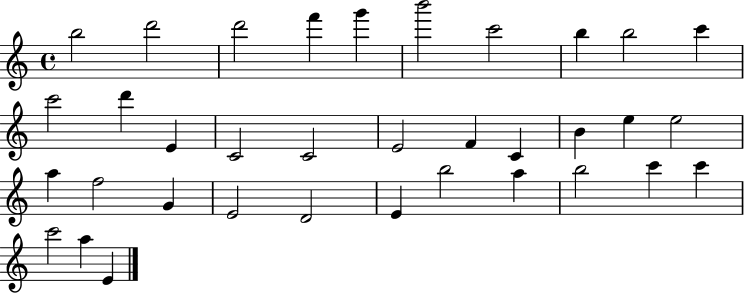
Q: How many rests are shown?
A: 0